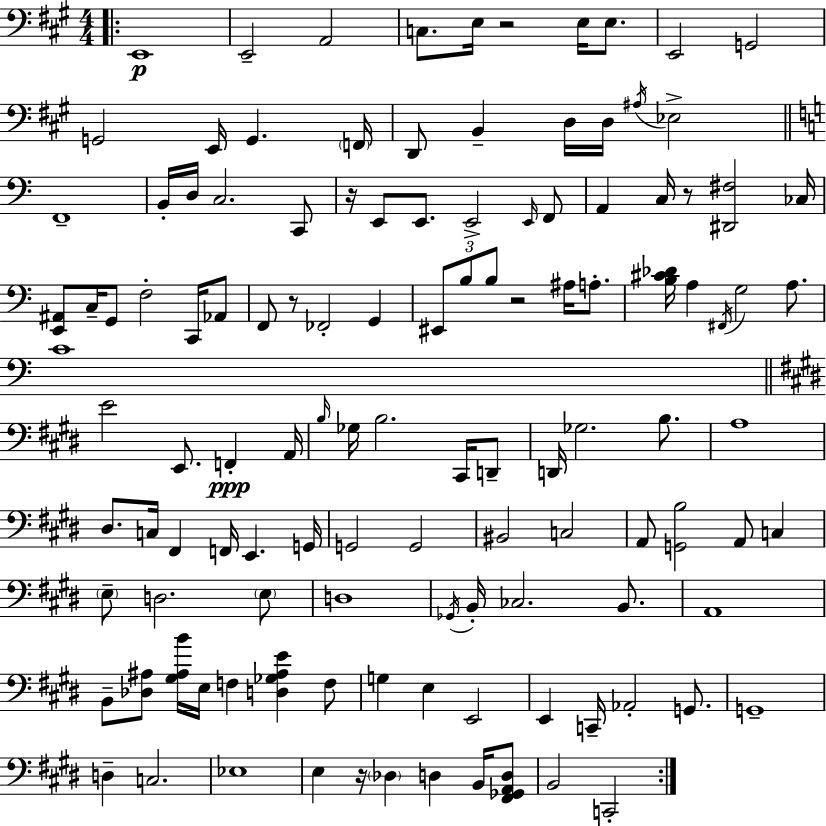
E2/w E2/h A2/h C3/e. E3/s R/h E3/s E3/e. E2/h G2/h G2/h E2/s G2/q. F2/s D2/e B2/q D3/s D3/s {A#3/s} Eb3/h F2/w B2/s D3/s C3/h. C2/e R/s E2/e E2/e. E2/h {E2/s} F2/e A2/q C3/s R/e [D#2,F#3]/h Cb3/s [E2,A#2]/e C3/s G2/e F3/h C2/s Ab2/e F2/e R/e Fb2/h G2/q 3(E#2/e B3/e B3/e) R/h A#3/s A3/e. [B3,C#4,Db4]/s A3/q {F#2/s} G3/h A3/e. C4/w E4/h E2/e. F2/q A2/s {B3/s} Gb3/s B3/h. C#2/s D2/e D2/s Gb3/h. B3/e. A3/w D#3/e. C3/s F#2/q F2/s E2/q. G2/s G2/h G2/h B#2/h C3/h A2/e [G2,B3]/h A2/e C3/q E3/e D3/h. E3/e D3/w {Gb2/s} B2/s Cb3/h. B2/e. A2/w B2/e [Db3,A#3]/e [G#3,A#3,B4]/s E3/s F3/q [D3,Gb3,A#3,E4]/q F3/e G3/q E3/q E2/h E2/q C2/s Ab2/h G2/e. G2/w D3/q C3/h. Eb3/w E3/q R/s Db3/q D3/q B2/s [F#2,Gb2,A2,D3]/e B2/h C2/h